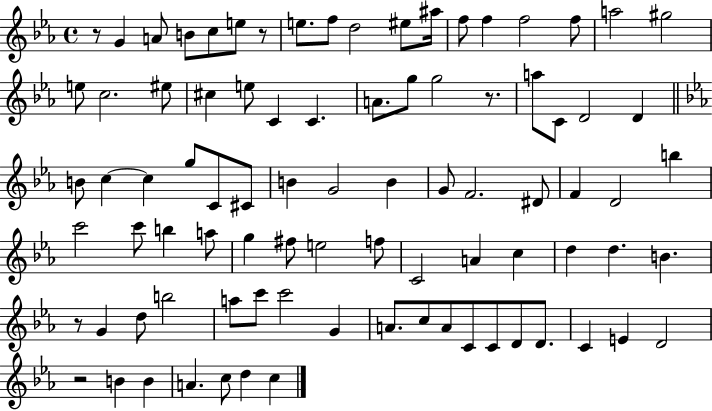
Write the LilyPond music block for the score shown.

{
  \clef treble
  \time 4/4
  \defaultTimeSignature
  \key ees \major
  r8 g'4 a'8 b'8 c''8 e''8 r8 | e''8. f''8 d''2 eis''8 ais''16 | f''8 f''4 f''2 f''8 | a''2 gis''2 | \break e''8 c''2. eis''8 | cis''4 e''8 c'4 c'4. | a'8. g''8 g''2 r8. | a''8 c'8 d'2 d'4 | \break \bar "||" \break \key ees \major b'8 c''4~ c''4 g''8 c'8 cis'8 | b'4 g'2 b'4 | g'8 f'2. dis'8 | f'4 d'2 b''4 | \break c'''2 c'''8 b''4 a''8 | g''4 fis''8 e''2 f''8 | c'2 a'4 c''4 | d''4 d''4. b'4. | \break r8 g'4 d''8 b''2 | a''8 c'''8 c'''2 g'4 | a'8. c''8 a'8 c'8 c'8 d'8 d'8. | c'4 e'4 d'2 | \break r2 b'4 b'4 | a'4. c''8 d''4 c''4 | \bar "|."
}